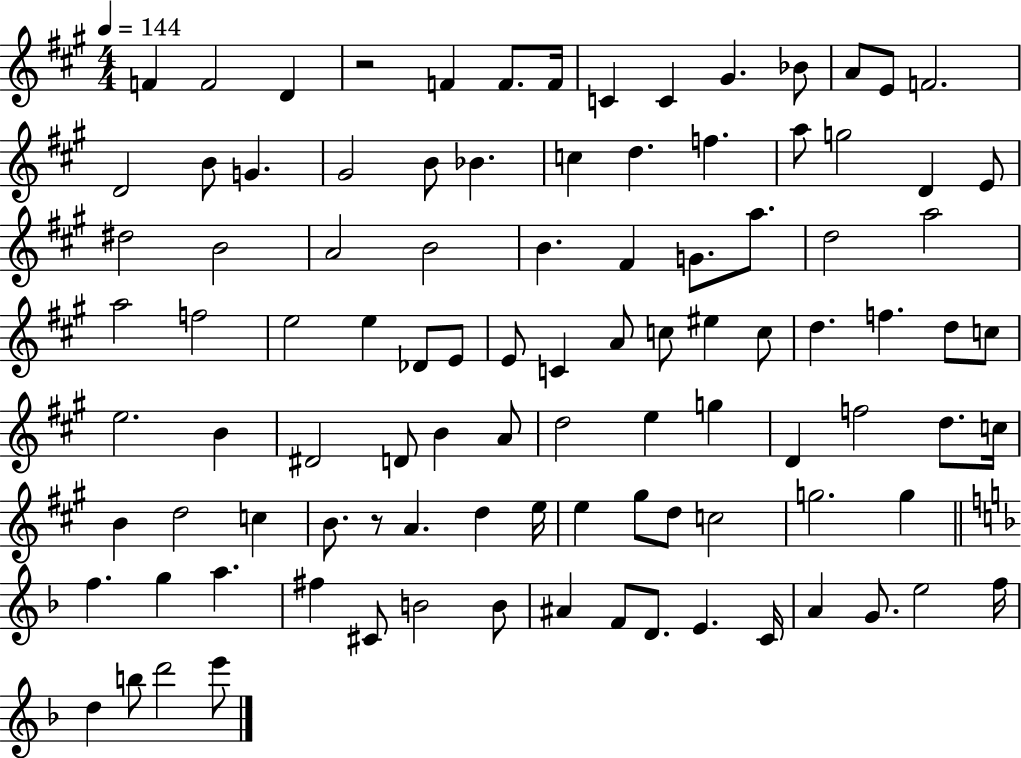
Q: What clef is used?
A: treble